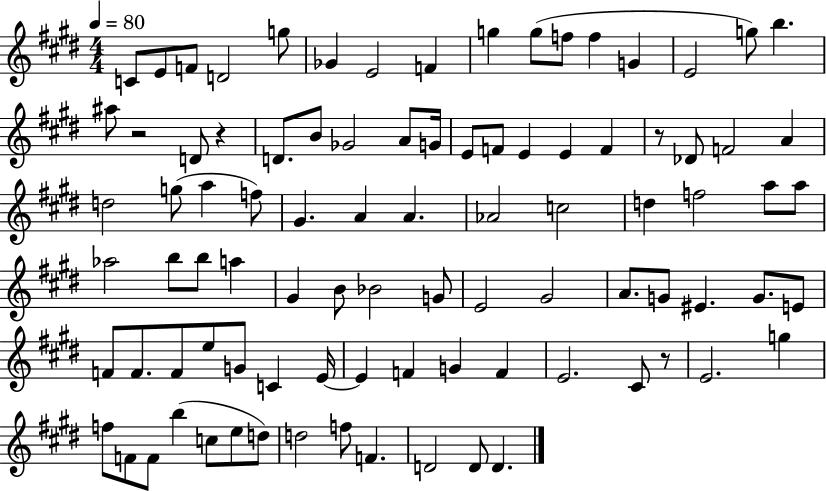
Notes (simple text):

C4/e E4/e F4/e D4/h G5/e Gb4/q E4/h F4/q G5/q G5/e F5/e F5/q G4/q E4/h G5/e B5/q. A#5/e R/h D4/e R/q D4/e. B4/e Gb4/h A4/e G4/s E4/e F4/e E4/q E4/q F4/q R/e Db4/e F4/h A4/q D5/h G5/e A5/q F5/e G#4/q. A4/q A4/q. Ab4/h C5/h D5/q F5/h A5/e A5/e Ab5/h B5/e B5/e A5/q G#4/q B4/e Bb4/h G4/e E4/h G#4/h A4/e. G4/e E#4/q. G4/e. E4/e F4/e F4/e. F4/e E5/e G4/e C4/q E4/s E4/q F4/q G4/q F4/q E4/h. C#4/e R/e E4/h. G5/q F5/e F4/e F4/e B5/q C5/e E5/e D5/e D5/h F5/e F4/q. D4/h D4/e D4/q.